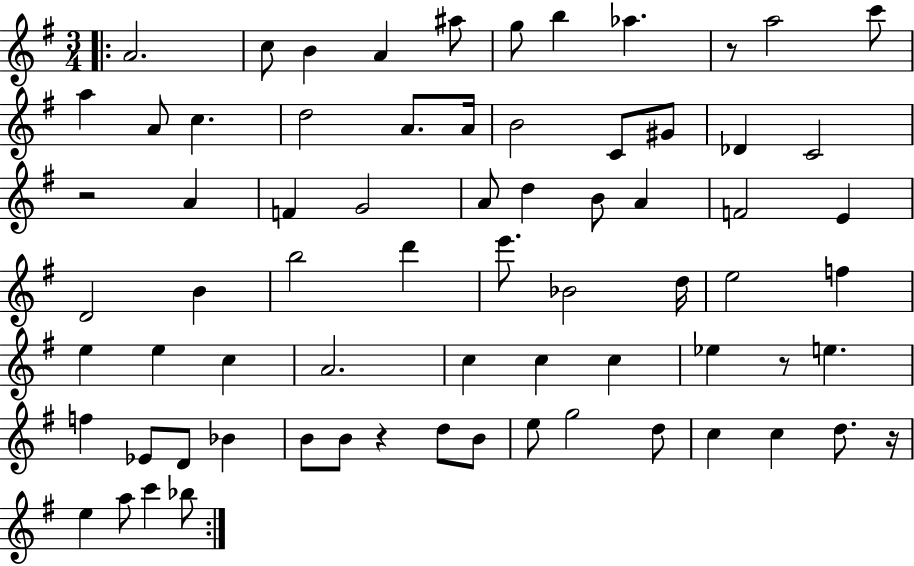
{
  \clef treble
  \numericTimeSignature
  \time 3/4
  \key g \major
  \repeat volta 2 { \bar ".|:" a'2. | c''8 b'4 a'4 ais''8 | g''8 b''4 aes''4. | r8 a''2 c'''8 | \break a''4 a'8 c''4. | d''2 a'8. a'16 | b'2 c'8 gis'8 | des'4 c'2 | \break r2 a'4 | f'4 g'2 | a'8 d''4 b'8 a'4 | f'2 e'4 | \break d'2 b'4 | b''2 d'''4 | e'''8. bes'2 d''16 | e''2 f''4 | \break e''4 e''4 c''4 | a'2. | c''4 c''4 c''4 | ees''4 r8 e''4. | \break f''4 ees'8 d'8 bes'4 | b'8 b'8 r4 d''8 b'8 | e''8 g''2 d''8 | c''4 c''4 d''8. r16 | \break e''4 a''8 c'''4 bes''8 | }
}